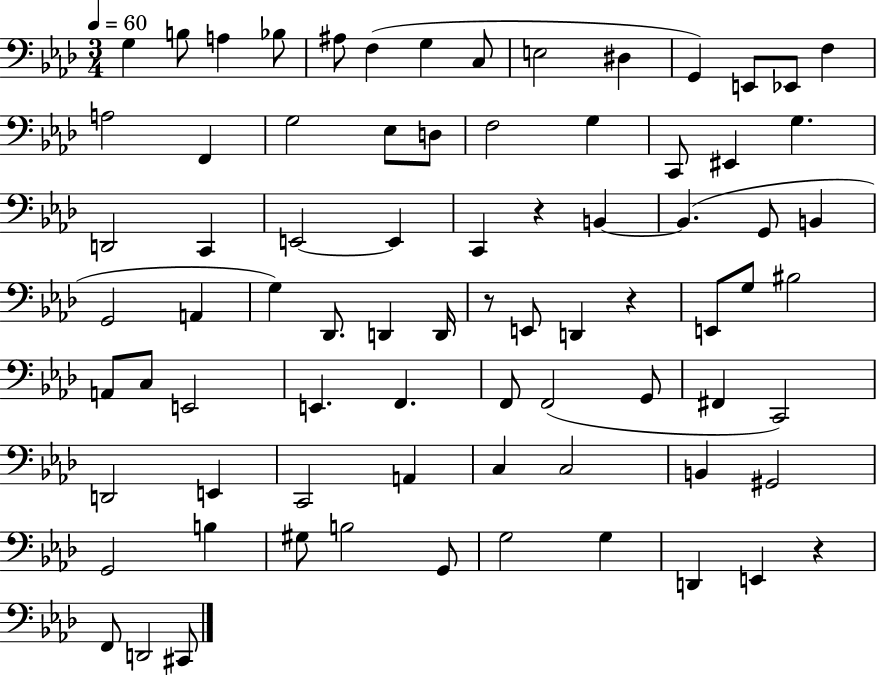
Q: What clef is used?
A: bass